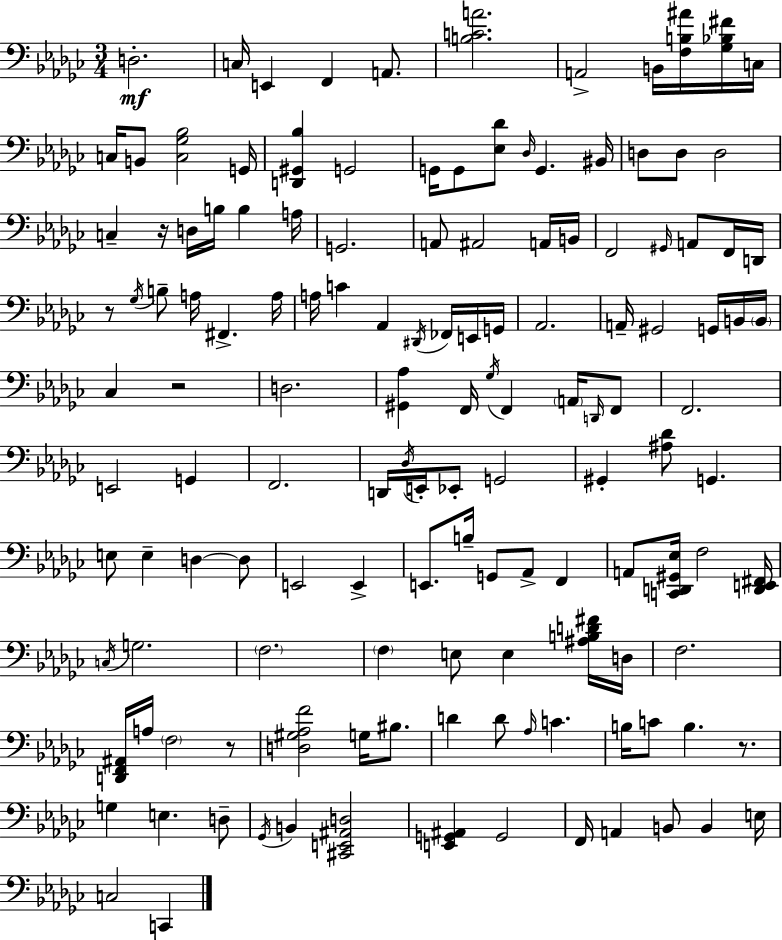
X:1
T:
M:3/4
L:1/8
K:Ebm clef=bass
!mf!.=D,6 | =C,/2 =E,,2 F,,2 =A,,3/2 | [=B,=C=A]6 | !accent!=A,,4 =B,,/2 [F,=B,^A]/2 [G,_B,^F]/2 =C,/2 |
=C,/2 =B,, [=C,G,_B,]4 =G,,/2 | [=D,,^G,,B,]2 =G,,4 | =G,,/2 =G,, [E,D] {D,/2} =G,,3 ^B,,/2 | =D, =D, =D,4 |
!tenuto!=C,2 z/2 =D,/2 =B,/2 =B,2 =A,/2 | =G,,6 | =A,, ^A,,4 =A,,/2 =B,,/2 | F,,4 {^G,,/2} =A,, F,,/2 =D,,/2 |
z {/G,/2} !tenuto!=B, =A,/2 !accent!^F,,3 =A,/2 | =A,/2 =C2 _A,,2 {/^D,,/2} _F,,/2 =E,,/2 =G,,/2 | A,,6 | !tenuto!=A,,/2 ^G,,4 =G,,/2 =B,,/2 =B,,/2 |
C,2 z4 | =D,6 | [^G,,A,]2 F,,/2 {/_G,/2} F,,2 =A,,/2 {=D,,/2} F,, | F,,6 |
=E,,4 =G,,2 | F,,6 | =D,,/2 {/_D,/2} .=E,,/2 ._E,, =G,,4 | .^G,,2 [^A,D] =G,,3 |
=E, !tenuto!=E,2 =D,2- =D, | =E,,4 !accent!=E,,2 | =E,,3/2 !tenuto!=B,/2 =G,, !accent!A,, F,,2 | =A,, [=C,,=D,,^G,,E,]/2 F,4 [=D,,=E,,^F,,]/2 |
{/=C,/2} =G,6 | F,6 | F,2 =E, =E,2 [^A,=B,=D^F]/2 =D,/2 | F,6 |
[=D,,F,,^A,,]/2 =A,/2 F,4 z | [=D,^G,A,F]4 =G,/2 ^B,3/2 | =D2 =D {A,/2} =C3 | =B,/2 =C =B,3 z3/2 |
=G,2 =E,3 !tenuto!=D, | {/G,,/2} =B,,2 [^C,,=E,,^A,,=D,]4 | [=E,,=G,,^A,,]2 =G,,4 | F,,/2 =A,,2 =B,, =B,,2 =E,/2 |
=C,4 =C,,2 |]